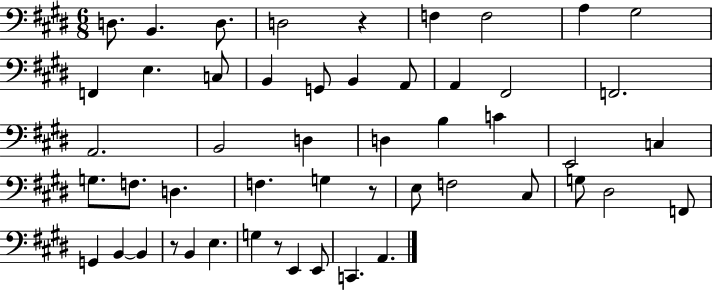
{
  \clef bass
  \numericTimeSignature
  \time 6/8
  \key e \major
  d8. b,4. d8. | d2 r4 | f4 f2 | a4 gis2 | \break f,4 e4. c8 | b,4 g,8 b,4 a,8 | a,4 fis,2 | f,2. | \break a,2. | b,2 d4 | d4 b4 c'4 | e,2 c4 | \break g8. f8. d4. | f4. g4 r8 | e8 f2 cis8 | g8 dis2 f,8 | \break g,4 b,4~ b,4 | r8 b,4 e4. | g4 r8 e,4 e,8 | c,4. a,4. | \break \bar "|."
}